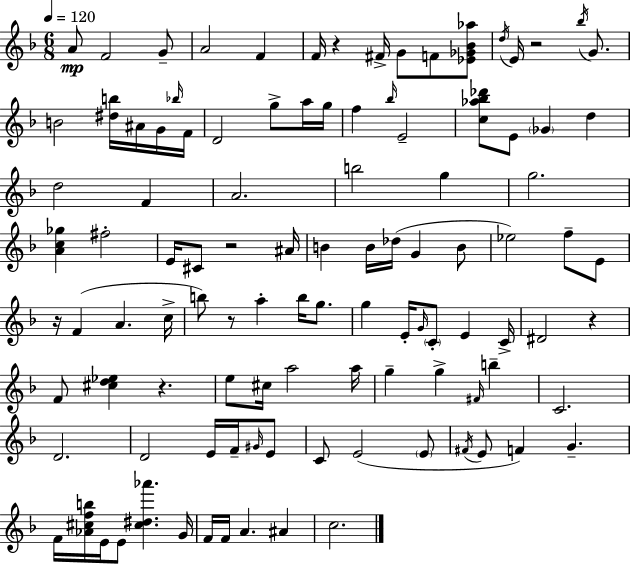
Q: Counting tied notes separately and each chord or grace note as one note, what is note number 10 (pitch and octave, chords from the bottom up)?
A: [Eb4,Gb4,Bb4,Ab5]